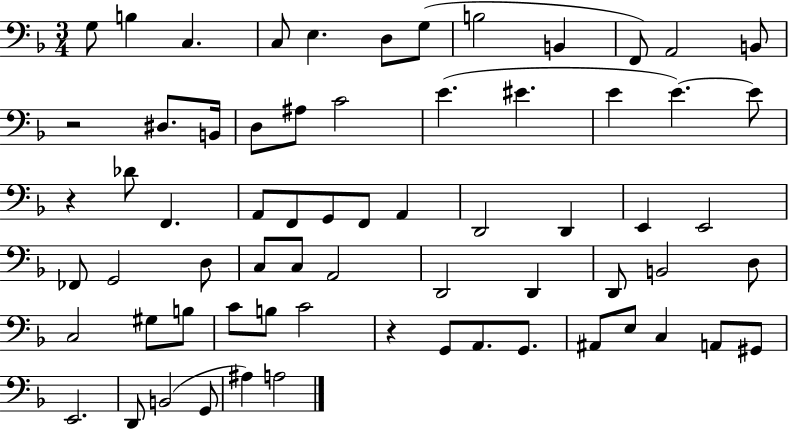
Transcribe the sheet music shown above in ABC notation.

X:1
T:
M:3/4
L:1/8
K:F clef=bass
G, =B,2 C,3 | C, E,3 D, (G, | =B,4 =B,,2 | F,,) A,,4 =B,, |
z4 ^D,3/2 =B,,/2 | D, ^A, C4 | (E3 ^E3 | E2 E3-) E |
z2 _D F,,3 | A,, F,, G,, F,, A,,2 | D,,4 D,,2 | E,,2 E,,4 |
_F,, G,,4 D, | C, C, A,,4 | D,,4 D,,2 | D,, =B,,4 D, |
C,4 ^G, =B, | C =B, C4 | z2 G,, A,,3/2 G,,3/2 | ^A,, E, C,2 =A,, ^G,, |
E,,6 | D,, (=B,,4 G,, | ^A,2) =A,4 |]